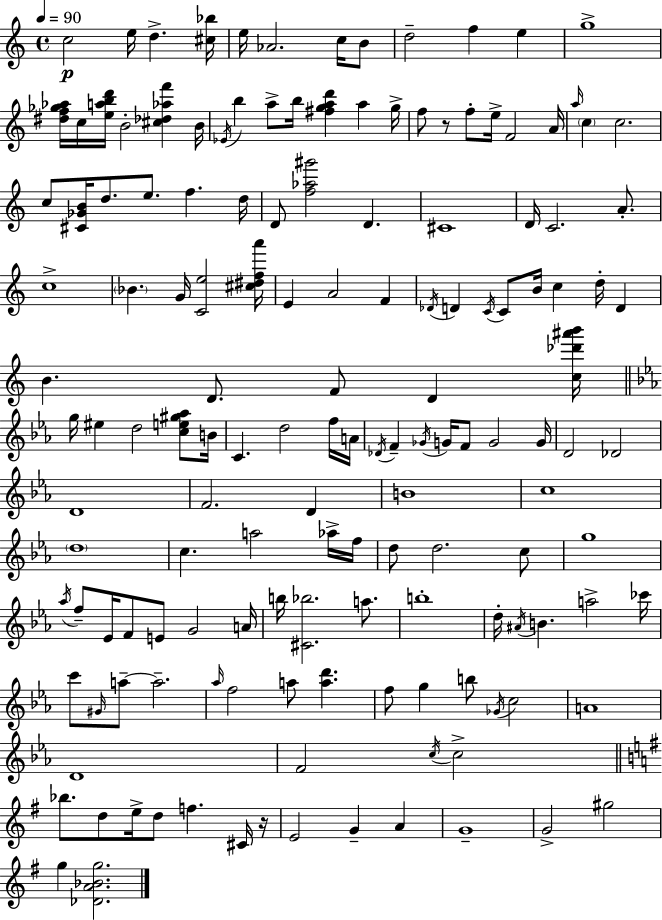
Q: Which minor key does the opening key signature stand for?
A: A minor